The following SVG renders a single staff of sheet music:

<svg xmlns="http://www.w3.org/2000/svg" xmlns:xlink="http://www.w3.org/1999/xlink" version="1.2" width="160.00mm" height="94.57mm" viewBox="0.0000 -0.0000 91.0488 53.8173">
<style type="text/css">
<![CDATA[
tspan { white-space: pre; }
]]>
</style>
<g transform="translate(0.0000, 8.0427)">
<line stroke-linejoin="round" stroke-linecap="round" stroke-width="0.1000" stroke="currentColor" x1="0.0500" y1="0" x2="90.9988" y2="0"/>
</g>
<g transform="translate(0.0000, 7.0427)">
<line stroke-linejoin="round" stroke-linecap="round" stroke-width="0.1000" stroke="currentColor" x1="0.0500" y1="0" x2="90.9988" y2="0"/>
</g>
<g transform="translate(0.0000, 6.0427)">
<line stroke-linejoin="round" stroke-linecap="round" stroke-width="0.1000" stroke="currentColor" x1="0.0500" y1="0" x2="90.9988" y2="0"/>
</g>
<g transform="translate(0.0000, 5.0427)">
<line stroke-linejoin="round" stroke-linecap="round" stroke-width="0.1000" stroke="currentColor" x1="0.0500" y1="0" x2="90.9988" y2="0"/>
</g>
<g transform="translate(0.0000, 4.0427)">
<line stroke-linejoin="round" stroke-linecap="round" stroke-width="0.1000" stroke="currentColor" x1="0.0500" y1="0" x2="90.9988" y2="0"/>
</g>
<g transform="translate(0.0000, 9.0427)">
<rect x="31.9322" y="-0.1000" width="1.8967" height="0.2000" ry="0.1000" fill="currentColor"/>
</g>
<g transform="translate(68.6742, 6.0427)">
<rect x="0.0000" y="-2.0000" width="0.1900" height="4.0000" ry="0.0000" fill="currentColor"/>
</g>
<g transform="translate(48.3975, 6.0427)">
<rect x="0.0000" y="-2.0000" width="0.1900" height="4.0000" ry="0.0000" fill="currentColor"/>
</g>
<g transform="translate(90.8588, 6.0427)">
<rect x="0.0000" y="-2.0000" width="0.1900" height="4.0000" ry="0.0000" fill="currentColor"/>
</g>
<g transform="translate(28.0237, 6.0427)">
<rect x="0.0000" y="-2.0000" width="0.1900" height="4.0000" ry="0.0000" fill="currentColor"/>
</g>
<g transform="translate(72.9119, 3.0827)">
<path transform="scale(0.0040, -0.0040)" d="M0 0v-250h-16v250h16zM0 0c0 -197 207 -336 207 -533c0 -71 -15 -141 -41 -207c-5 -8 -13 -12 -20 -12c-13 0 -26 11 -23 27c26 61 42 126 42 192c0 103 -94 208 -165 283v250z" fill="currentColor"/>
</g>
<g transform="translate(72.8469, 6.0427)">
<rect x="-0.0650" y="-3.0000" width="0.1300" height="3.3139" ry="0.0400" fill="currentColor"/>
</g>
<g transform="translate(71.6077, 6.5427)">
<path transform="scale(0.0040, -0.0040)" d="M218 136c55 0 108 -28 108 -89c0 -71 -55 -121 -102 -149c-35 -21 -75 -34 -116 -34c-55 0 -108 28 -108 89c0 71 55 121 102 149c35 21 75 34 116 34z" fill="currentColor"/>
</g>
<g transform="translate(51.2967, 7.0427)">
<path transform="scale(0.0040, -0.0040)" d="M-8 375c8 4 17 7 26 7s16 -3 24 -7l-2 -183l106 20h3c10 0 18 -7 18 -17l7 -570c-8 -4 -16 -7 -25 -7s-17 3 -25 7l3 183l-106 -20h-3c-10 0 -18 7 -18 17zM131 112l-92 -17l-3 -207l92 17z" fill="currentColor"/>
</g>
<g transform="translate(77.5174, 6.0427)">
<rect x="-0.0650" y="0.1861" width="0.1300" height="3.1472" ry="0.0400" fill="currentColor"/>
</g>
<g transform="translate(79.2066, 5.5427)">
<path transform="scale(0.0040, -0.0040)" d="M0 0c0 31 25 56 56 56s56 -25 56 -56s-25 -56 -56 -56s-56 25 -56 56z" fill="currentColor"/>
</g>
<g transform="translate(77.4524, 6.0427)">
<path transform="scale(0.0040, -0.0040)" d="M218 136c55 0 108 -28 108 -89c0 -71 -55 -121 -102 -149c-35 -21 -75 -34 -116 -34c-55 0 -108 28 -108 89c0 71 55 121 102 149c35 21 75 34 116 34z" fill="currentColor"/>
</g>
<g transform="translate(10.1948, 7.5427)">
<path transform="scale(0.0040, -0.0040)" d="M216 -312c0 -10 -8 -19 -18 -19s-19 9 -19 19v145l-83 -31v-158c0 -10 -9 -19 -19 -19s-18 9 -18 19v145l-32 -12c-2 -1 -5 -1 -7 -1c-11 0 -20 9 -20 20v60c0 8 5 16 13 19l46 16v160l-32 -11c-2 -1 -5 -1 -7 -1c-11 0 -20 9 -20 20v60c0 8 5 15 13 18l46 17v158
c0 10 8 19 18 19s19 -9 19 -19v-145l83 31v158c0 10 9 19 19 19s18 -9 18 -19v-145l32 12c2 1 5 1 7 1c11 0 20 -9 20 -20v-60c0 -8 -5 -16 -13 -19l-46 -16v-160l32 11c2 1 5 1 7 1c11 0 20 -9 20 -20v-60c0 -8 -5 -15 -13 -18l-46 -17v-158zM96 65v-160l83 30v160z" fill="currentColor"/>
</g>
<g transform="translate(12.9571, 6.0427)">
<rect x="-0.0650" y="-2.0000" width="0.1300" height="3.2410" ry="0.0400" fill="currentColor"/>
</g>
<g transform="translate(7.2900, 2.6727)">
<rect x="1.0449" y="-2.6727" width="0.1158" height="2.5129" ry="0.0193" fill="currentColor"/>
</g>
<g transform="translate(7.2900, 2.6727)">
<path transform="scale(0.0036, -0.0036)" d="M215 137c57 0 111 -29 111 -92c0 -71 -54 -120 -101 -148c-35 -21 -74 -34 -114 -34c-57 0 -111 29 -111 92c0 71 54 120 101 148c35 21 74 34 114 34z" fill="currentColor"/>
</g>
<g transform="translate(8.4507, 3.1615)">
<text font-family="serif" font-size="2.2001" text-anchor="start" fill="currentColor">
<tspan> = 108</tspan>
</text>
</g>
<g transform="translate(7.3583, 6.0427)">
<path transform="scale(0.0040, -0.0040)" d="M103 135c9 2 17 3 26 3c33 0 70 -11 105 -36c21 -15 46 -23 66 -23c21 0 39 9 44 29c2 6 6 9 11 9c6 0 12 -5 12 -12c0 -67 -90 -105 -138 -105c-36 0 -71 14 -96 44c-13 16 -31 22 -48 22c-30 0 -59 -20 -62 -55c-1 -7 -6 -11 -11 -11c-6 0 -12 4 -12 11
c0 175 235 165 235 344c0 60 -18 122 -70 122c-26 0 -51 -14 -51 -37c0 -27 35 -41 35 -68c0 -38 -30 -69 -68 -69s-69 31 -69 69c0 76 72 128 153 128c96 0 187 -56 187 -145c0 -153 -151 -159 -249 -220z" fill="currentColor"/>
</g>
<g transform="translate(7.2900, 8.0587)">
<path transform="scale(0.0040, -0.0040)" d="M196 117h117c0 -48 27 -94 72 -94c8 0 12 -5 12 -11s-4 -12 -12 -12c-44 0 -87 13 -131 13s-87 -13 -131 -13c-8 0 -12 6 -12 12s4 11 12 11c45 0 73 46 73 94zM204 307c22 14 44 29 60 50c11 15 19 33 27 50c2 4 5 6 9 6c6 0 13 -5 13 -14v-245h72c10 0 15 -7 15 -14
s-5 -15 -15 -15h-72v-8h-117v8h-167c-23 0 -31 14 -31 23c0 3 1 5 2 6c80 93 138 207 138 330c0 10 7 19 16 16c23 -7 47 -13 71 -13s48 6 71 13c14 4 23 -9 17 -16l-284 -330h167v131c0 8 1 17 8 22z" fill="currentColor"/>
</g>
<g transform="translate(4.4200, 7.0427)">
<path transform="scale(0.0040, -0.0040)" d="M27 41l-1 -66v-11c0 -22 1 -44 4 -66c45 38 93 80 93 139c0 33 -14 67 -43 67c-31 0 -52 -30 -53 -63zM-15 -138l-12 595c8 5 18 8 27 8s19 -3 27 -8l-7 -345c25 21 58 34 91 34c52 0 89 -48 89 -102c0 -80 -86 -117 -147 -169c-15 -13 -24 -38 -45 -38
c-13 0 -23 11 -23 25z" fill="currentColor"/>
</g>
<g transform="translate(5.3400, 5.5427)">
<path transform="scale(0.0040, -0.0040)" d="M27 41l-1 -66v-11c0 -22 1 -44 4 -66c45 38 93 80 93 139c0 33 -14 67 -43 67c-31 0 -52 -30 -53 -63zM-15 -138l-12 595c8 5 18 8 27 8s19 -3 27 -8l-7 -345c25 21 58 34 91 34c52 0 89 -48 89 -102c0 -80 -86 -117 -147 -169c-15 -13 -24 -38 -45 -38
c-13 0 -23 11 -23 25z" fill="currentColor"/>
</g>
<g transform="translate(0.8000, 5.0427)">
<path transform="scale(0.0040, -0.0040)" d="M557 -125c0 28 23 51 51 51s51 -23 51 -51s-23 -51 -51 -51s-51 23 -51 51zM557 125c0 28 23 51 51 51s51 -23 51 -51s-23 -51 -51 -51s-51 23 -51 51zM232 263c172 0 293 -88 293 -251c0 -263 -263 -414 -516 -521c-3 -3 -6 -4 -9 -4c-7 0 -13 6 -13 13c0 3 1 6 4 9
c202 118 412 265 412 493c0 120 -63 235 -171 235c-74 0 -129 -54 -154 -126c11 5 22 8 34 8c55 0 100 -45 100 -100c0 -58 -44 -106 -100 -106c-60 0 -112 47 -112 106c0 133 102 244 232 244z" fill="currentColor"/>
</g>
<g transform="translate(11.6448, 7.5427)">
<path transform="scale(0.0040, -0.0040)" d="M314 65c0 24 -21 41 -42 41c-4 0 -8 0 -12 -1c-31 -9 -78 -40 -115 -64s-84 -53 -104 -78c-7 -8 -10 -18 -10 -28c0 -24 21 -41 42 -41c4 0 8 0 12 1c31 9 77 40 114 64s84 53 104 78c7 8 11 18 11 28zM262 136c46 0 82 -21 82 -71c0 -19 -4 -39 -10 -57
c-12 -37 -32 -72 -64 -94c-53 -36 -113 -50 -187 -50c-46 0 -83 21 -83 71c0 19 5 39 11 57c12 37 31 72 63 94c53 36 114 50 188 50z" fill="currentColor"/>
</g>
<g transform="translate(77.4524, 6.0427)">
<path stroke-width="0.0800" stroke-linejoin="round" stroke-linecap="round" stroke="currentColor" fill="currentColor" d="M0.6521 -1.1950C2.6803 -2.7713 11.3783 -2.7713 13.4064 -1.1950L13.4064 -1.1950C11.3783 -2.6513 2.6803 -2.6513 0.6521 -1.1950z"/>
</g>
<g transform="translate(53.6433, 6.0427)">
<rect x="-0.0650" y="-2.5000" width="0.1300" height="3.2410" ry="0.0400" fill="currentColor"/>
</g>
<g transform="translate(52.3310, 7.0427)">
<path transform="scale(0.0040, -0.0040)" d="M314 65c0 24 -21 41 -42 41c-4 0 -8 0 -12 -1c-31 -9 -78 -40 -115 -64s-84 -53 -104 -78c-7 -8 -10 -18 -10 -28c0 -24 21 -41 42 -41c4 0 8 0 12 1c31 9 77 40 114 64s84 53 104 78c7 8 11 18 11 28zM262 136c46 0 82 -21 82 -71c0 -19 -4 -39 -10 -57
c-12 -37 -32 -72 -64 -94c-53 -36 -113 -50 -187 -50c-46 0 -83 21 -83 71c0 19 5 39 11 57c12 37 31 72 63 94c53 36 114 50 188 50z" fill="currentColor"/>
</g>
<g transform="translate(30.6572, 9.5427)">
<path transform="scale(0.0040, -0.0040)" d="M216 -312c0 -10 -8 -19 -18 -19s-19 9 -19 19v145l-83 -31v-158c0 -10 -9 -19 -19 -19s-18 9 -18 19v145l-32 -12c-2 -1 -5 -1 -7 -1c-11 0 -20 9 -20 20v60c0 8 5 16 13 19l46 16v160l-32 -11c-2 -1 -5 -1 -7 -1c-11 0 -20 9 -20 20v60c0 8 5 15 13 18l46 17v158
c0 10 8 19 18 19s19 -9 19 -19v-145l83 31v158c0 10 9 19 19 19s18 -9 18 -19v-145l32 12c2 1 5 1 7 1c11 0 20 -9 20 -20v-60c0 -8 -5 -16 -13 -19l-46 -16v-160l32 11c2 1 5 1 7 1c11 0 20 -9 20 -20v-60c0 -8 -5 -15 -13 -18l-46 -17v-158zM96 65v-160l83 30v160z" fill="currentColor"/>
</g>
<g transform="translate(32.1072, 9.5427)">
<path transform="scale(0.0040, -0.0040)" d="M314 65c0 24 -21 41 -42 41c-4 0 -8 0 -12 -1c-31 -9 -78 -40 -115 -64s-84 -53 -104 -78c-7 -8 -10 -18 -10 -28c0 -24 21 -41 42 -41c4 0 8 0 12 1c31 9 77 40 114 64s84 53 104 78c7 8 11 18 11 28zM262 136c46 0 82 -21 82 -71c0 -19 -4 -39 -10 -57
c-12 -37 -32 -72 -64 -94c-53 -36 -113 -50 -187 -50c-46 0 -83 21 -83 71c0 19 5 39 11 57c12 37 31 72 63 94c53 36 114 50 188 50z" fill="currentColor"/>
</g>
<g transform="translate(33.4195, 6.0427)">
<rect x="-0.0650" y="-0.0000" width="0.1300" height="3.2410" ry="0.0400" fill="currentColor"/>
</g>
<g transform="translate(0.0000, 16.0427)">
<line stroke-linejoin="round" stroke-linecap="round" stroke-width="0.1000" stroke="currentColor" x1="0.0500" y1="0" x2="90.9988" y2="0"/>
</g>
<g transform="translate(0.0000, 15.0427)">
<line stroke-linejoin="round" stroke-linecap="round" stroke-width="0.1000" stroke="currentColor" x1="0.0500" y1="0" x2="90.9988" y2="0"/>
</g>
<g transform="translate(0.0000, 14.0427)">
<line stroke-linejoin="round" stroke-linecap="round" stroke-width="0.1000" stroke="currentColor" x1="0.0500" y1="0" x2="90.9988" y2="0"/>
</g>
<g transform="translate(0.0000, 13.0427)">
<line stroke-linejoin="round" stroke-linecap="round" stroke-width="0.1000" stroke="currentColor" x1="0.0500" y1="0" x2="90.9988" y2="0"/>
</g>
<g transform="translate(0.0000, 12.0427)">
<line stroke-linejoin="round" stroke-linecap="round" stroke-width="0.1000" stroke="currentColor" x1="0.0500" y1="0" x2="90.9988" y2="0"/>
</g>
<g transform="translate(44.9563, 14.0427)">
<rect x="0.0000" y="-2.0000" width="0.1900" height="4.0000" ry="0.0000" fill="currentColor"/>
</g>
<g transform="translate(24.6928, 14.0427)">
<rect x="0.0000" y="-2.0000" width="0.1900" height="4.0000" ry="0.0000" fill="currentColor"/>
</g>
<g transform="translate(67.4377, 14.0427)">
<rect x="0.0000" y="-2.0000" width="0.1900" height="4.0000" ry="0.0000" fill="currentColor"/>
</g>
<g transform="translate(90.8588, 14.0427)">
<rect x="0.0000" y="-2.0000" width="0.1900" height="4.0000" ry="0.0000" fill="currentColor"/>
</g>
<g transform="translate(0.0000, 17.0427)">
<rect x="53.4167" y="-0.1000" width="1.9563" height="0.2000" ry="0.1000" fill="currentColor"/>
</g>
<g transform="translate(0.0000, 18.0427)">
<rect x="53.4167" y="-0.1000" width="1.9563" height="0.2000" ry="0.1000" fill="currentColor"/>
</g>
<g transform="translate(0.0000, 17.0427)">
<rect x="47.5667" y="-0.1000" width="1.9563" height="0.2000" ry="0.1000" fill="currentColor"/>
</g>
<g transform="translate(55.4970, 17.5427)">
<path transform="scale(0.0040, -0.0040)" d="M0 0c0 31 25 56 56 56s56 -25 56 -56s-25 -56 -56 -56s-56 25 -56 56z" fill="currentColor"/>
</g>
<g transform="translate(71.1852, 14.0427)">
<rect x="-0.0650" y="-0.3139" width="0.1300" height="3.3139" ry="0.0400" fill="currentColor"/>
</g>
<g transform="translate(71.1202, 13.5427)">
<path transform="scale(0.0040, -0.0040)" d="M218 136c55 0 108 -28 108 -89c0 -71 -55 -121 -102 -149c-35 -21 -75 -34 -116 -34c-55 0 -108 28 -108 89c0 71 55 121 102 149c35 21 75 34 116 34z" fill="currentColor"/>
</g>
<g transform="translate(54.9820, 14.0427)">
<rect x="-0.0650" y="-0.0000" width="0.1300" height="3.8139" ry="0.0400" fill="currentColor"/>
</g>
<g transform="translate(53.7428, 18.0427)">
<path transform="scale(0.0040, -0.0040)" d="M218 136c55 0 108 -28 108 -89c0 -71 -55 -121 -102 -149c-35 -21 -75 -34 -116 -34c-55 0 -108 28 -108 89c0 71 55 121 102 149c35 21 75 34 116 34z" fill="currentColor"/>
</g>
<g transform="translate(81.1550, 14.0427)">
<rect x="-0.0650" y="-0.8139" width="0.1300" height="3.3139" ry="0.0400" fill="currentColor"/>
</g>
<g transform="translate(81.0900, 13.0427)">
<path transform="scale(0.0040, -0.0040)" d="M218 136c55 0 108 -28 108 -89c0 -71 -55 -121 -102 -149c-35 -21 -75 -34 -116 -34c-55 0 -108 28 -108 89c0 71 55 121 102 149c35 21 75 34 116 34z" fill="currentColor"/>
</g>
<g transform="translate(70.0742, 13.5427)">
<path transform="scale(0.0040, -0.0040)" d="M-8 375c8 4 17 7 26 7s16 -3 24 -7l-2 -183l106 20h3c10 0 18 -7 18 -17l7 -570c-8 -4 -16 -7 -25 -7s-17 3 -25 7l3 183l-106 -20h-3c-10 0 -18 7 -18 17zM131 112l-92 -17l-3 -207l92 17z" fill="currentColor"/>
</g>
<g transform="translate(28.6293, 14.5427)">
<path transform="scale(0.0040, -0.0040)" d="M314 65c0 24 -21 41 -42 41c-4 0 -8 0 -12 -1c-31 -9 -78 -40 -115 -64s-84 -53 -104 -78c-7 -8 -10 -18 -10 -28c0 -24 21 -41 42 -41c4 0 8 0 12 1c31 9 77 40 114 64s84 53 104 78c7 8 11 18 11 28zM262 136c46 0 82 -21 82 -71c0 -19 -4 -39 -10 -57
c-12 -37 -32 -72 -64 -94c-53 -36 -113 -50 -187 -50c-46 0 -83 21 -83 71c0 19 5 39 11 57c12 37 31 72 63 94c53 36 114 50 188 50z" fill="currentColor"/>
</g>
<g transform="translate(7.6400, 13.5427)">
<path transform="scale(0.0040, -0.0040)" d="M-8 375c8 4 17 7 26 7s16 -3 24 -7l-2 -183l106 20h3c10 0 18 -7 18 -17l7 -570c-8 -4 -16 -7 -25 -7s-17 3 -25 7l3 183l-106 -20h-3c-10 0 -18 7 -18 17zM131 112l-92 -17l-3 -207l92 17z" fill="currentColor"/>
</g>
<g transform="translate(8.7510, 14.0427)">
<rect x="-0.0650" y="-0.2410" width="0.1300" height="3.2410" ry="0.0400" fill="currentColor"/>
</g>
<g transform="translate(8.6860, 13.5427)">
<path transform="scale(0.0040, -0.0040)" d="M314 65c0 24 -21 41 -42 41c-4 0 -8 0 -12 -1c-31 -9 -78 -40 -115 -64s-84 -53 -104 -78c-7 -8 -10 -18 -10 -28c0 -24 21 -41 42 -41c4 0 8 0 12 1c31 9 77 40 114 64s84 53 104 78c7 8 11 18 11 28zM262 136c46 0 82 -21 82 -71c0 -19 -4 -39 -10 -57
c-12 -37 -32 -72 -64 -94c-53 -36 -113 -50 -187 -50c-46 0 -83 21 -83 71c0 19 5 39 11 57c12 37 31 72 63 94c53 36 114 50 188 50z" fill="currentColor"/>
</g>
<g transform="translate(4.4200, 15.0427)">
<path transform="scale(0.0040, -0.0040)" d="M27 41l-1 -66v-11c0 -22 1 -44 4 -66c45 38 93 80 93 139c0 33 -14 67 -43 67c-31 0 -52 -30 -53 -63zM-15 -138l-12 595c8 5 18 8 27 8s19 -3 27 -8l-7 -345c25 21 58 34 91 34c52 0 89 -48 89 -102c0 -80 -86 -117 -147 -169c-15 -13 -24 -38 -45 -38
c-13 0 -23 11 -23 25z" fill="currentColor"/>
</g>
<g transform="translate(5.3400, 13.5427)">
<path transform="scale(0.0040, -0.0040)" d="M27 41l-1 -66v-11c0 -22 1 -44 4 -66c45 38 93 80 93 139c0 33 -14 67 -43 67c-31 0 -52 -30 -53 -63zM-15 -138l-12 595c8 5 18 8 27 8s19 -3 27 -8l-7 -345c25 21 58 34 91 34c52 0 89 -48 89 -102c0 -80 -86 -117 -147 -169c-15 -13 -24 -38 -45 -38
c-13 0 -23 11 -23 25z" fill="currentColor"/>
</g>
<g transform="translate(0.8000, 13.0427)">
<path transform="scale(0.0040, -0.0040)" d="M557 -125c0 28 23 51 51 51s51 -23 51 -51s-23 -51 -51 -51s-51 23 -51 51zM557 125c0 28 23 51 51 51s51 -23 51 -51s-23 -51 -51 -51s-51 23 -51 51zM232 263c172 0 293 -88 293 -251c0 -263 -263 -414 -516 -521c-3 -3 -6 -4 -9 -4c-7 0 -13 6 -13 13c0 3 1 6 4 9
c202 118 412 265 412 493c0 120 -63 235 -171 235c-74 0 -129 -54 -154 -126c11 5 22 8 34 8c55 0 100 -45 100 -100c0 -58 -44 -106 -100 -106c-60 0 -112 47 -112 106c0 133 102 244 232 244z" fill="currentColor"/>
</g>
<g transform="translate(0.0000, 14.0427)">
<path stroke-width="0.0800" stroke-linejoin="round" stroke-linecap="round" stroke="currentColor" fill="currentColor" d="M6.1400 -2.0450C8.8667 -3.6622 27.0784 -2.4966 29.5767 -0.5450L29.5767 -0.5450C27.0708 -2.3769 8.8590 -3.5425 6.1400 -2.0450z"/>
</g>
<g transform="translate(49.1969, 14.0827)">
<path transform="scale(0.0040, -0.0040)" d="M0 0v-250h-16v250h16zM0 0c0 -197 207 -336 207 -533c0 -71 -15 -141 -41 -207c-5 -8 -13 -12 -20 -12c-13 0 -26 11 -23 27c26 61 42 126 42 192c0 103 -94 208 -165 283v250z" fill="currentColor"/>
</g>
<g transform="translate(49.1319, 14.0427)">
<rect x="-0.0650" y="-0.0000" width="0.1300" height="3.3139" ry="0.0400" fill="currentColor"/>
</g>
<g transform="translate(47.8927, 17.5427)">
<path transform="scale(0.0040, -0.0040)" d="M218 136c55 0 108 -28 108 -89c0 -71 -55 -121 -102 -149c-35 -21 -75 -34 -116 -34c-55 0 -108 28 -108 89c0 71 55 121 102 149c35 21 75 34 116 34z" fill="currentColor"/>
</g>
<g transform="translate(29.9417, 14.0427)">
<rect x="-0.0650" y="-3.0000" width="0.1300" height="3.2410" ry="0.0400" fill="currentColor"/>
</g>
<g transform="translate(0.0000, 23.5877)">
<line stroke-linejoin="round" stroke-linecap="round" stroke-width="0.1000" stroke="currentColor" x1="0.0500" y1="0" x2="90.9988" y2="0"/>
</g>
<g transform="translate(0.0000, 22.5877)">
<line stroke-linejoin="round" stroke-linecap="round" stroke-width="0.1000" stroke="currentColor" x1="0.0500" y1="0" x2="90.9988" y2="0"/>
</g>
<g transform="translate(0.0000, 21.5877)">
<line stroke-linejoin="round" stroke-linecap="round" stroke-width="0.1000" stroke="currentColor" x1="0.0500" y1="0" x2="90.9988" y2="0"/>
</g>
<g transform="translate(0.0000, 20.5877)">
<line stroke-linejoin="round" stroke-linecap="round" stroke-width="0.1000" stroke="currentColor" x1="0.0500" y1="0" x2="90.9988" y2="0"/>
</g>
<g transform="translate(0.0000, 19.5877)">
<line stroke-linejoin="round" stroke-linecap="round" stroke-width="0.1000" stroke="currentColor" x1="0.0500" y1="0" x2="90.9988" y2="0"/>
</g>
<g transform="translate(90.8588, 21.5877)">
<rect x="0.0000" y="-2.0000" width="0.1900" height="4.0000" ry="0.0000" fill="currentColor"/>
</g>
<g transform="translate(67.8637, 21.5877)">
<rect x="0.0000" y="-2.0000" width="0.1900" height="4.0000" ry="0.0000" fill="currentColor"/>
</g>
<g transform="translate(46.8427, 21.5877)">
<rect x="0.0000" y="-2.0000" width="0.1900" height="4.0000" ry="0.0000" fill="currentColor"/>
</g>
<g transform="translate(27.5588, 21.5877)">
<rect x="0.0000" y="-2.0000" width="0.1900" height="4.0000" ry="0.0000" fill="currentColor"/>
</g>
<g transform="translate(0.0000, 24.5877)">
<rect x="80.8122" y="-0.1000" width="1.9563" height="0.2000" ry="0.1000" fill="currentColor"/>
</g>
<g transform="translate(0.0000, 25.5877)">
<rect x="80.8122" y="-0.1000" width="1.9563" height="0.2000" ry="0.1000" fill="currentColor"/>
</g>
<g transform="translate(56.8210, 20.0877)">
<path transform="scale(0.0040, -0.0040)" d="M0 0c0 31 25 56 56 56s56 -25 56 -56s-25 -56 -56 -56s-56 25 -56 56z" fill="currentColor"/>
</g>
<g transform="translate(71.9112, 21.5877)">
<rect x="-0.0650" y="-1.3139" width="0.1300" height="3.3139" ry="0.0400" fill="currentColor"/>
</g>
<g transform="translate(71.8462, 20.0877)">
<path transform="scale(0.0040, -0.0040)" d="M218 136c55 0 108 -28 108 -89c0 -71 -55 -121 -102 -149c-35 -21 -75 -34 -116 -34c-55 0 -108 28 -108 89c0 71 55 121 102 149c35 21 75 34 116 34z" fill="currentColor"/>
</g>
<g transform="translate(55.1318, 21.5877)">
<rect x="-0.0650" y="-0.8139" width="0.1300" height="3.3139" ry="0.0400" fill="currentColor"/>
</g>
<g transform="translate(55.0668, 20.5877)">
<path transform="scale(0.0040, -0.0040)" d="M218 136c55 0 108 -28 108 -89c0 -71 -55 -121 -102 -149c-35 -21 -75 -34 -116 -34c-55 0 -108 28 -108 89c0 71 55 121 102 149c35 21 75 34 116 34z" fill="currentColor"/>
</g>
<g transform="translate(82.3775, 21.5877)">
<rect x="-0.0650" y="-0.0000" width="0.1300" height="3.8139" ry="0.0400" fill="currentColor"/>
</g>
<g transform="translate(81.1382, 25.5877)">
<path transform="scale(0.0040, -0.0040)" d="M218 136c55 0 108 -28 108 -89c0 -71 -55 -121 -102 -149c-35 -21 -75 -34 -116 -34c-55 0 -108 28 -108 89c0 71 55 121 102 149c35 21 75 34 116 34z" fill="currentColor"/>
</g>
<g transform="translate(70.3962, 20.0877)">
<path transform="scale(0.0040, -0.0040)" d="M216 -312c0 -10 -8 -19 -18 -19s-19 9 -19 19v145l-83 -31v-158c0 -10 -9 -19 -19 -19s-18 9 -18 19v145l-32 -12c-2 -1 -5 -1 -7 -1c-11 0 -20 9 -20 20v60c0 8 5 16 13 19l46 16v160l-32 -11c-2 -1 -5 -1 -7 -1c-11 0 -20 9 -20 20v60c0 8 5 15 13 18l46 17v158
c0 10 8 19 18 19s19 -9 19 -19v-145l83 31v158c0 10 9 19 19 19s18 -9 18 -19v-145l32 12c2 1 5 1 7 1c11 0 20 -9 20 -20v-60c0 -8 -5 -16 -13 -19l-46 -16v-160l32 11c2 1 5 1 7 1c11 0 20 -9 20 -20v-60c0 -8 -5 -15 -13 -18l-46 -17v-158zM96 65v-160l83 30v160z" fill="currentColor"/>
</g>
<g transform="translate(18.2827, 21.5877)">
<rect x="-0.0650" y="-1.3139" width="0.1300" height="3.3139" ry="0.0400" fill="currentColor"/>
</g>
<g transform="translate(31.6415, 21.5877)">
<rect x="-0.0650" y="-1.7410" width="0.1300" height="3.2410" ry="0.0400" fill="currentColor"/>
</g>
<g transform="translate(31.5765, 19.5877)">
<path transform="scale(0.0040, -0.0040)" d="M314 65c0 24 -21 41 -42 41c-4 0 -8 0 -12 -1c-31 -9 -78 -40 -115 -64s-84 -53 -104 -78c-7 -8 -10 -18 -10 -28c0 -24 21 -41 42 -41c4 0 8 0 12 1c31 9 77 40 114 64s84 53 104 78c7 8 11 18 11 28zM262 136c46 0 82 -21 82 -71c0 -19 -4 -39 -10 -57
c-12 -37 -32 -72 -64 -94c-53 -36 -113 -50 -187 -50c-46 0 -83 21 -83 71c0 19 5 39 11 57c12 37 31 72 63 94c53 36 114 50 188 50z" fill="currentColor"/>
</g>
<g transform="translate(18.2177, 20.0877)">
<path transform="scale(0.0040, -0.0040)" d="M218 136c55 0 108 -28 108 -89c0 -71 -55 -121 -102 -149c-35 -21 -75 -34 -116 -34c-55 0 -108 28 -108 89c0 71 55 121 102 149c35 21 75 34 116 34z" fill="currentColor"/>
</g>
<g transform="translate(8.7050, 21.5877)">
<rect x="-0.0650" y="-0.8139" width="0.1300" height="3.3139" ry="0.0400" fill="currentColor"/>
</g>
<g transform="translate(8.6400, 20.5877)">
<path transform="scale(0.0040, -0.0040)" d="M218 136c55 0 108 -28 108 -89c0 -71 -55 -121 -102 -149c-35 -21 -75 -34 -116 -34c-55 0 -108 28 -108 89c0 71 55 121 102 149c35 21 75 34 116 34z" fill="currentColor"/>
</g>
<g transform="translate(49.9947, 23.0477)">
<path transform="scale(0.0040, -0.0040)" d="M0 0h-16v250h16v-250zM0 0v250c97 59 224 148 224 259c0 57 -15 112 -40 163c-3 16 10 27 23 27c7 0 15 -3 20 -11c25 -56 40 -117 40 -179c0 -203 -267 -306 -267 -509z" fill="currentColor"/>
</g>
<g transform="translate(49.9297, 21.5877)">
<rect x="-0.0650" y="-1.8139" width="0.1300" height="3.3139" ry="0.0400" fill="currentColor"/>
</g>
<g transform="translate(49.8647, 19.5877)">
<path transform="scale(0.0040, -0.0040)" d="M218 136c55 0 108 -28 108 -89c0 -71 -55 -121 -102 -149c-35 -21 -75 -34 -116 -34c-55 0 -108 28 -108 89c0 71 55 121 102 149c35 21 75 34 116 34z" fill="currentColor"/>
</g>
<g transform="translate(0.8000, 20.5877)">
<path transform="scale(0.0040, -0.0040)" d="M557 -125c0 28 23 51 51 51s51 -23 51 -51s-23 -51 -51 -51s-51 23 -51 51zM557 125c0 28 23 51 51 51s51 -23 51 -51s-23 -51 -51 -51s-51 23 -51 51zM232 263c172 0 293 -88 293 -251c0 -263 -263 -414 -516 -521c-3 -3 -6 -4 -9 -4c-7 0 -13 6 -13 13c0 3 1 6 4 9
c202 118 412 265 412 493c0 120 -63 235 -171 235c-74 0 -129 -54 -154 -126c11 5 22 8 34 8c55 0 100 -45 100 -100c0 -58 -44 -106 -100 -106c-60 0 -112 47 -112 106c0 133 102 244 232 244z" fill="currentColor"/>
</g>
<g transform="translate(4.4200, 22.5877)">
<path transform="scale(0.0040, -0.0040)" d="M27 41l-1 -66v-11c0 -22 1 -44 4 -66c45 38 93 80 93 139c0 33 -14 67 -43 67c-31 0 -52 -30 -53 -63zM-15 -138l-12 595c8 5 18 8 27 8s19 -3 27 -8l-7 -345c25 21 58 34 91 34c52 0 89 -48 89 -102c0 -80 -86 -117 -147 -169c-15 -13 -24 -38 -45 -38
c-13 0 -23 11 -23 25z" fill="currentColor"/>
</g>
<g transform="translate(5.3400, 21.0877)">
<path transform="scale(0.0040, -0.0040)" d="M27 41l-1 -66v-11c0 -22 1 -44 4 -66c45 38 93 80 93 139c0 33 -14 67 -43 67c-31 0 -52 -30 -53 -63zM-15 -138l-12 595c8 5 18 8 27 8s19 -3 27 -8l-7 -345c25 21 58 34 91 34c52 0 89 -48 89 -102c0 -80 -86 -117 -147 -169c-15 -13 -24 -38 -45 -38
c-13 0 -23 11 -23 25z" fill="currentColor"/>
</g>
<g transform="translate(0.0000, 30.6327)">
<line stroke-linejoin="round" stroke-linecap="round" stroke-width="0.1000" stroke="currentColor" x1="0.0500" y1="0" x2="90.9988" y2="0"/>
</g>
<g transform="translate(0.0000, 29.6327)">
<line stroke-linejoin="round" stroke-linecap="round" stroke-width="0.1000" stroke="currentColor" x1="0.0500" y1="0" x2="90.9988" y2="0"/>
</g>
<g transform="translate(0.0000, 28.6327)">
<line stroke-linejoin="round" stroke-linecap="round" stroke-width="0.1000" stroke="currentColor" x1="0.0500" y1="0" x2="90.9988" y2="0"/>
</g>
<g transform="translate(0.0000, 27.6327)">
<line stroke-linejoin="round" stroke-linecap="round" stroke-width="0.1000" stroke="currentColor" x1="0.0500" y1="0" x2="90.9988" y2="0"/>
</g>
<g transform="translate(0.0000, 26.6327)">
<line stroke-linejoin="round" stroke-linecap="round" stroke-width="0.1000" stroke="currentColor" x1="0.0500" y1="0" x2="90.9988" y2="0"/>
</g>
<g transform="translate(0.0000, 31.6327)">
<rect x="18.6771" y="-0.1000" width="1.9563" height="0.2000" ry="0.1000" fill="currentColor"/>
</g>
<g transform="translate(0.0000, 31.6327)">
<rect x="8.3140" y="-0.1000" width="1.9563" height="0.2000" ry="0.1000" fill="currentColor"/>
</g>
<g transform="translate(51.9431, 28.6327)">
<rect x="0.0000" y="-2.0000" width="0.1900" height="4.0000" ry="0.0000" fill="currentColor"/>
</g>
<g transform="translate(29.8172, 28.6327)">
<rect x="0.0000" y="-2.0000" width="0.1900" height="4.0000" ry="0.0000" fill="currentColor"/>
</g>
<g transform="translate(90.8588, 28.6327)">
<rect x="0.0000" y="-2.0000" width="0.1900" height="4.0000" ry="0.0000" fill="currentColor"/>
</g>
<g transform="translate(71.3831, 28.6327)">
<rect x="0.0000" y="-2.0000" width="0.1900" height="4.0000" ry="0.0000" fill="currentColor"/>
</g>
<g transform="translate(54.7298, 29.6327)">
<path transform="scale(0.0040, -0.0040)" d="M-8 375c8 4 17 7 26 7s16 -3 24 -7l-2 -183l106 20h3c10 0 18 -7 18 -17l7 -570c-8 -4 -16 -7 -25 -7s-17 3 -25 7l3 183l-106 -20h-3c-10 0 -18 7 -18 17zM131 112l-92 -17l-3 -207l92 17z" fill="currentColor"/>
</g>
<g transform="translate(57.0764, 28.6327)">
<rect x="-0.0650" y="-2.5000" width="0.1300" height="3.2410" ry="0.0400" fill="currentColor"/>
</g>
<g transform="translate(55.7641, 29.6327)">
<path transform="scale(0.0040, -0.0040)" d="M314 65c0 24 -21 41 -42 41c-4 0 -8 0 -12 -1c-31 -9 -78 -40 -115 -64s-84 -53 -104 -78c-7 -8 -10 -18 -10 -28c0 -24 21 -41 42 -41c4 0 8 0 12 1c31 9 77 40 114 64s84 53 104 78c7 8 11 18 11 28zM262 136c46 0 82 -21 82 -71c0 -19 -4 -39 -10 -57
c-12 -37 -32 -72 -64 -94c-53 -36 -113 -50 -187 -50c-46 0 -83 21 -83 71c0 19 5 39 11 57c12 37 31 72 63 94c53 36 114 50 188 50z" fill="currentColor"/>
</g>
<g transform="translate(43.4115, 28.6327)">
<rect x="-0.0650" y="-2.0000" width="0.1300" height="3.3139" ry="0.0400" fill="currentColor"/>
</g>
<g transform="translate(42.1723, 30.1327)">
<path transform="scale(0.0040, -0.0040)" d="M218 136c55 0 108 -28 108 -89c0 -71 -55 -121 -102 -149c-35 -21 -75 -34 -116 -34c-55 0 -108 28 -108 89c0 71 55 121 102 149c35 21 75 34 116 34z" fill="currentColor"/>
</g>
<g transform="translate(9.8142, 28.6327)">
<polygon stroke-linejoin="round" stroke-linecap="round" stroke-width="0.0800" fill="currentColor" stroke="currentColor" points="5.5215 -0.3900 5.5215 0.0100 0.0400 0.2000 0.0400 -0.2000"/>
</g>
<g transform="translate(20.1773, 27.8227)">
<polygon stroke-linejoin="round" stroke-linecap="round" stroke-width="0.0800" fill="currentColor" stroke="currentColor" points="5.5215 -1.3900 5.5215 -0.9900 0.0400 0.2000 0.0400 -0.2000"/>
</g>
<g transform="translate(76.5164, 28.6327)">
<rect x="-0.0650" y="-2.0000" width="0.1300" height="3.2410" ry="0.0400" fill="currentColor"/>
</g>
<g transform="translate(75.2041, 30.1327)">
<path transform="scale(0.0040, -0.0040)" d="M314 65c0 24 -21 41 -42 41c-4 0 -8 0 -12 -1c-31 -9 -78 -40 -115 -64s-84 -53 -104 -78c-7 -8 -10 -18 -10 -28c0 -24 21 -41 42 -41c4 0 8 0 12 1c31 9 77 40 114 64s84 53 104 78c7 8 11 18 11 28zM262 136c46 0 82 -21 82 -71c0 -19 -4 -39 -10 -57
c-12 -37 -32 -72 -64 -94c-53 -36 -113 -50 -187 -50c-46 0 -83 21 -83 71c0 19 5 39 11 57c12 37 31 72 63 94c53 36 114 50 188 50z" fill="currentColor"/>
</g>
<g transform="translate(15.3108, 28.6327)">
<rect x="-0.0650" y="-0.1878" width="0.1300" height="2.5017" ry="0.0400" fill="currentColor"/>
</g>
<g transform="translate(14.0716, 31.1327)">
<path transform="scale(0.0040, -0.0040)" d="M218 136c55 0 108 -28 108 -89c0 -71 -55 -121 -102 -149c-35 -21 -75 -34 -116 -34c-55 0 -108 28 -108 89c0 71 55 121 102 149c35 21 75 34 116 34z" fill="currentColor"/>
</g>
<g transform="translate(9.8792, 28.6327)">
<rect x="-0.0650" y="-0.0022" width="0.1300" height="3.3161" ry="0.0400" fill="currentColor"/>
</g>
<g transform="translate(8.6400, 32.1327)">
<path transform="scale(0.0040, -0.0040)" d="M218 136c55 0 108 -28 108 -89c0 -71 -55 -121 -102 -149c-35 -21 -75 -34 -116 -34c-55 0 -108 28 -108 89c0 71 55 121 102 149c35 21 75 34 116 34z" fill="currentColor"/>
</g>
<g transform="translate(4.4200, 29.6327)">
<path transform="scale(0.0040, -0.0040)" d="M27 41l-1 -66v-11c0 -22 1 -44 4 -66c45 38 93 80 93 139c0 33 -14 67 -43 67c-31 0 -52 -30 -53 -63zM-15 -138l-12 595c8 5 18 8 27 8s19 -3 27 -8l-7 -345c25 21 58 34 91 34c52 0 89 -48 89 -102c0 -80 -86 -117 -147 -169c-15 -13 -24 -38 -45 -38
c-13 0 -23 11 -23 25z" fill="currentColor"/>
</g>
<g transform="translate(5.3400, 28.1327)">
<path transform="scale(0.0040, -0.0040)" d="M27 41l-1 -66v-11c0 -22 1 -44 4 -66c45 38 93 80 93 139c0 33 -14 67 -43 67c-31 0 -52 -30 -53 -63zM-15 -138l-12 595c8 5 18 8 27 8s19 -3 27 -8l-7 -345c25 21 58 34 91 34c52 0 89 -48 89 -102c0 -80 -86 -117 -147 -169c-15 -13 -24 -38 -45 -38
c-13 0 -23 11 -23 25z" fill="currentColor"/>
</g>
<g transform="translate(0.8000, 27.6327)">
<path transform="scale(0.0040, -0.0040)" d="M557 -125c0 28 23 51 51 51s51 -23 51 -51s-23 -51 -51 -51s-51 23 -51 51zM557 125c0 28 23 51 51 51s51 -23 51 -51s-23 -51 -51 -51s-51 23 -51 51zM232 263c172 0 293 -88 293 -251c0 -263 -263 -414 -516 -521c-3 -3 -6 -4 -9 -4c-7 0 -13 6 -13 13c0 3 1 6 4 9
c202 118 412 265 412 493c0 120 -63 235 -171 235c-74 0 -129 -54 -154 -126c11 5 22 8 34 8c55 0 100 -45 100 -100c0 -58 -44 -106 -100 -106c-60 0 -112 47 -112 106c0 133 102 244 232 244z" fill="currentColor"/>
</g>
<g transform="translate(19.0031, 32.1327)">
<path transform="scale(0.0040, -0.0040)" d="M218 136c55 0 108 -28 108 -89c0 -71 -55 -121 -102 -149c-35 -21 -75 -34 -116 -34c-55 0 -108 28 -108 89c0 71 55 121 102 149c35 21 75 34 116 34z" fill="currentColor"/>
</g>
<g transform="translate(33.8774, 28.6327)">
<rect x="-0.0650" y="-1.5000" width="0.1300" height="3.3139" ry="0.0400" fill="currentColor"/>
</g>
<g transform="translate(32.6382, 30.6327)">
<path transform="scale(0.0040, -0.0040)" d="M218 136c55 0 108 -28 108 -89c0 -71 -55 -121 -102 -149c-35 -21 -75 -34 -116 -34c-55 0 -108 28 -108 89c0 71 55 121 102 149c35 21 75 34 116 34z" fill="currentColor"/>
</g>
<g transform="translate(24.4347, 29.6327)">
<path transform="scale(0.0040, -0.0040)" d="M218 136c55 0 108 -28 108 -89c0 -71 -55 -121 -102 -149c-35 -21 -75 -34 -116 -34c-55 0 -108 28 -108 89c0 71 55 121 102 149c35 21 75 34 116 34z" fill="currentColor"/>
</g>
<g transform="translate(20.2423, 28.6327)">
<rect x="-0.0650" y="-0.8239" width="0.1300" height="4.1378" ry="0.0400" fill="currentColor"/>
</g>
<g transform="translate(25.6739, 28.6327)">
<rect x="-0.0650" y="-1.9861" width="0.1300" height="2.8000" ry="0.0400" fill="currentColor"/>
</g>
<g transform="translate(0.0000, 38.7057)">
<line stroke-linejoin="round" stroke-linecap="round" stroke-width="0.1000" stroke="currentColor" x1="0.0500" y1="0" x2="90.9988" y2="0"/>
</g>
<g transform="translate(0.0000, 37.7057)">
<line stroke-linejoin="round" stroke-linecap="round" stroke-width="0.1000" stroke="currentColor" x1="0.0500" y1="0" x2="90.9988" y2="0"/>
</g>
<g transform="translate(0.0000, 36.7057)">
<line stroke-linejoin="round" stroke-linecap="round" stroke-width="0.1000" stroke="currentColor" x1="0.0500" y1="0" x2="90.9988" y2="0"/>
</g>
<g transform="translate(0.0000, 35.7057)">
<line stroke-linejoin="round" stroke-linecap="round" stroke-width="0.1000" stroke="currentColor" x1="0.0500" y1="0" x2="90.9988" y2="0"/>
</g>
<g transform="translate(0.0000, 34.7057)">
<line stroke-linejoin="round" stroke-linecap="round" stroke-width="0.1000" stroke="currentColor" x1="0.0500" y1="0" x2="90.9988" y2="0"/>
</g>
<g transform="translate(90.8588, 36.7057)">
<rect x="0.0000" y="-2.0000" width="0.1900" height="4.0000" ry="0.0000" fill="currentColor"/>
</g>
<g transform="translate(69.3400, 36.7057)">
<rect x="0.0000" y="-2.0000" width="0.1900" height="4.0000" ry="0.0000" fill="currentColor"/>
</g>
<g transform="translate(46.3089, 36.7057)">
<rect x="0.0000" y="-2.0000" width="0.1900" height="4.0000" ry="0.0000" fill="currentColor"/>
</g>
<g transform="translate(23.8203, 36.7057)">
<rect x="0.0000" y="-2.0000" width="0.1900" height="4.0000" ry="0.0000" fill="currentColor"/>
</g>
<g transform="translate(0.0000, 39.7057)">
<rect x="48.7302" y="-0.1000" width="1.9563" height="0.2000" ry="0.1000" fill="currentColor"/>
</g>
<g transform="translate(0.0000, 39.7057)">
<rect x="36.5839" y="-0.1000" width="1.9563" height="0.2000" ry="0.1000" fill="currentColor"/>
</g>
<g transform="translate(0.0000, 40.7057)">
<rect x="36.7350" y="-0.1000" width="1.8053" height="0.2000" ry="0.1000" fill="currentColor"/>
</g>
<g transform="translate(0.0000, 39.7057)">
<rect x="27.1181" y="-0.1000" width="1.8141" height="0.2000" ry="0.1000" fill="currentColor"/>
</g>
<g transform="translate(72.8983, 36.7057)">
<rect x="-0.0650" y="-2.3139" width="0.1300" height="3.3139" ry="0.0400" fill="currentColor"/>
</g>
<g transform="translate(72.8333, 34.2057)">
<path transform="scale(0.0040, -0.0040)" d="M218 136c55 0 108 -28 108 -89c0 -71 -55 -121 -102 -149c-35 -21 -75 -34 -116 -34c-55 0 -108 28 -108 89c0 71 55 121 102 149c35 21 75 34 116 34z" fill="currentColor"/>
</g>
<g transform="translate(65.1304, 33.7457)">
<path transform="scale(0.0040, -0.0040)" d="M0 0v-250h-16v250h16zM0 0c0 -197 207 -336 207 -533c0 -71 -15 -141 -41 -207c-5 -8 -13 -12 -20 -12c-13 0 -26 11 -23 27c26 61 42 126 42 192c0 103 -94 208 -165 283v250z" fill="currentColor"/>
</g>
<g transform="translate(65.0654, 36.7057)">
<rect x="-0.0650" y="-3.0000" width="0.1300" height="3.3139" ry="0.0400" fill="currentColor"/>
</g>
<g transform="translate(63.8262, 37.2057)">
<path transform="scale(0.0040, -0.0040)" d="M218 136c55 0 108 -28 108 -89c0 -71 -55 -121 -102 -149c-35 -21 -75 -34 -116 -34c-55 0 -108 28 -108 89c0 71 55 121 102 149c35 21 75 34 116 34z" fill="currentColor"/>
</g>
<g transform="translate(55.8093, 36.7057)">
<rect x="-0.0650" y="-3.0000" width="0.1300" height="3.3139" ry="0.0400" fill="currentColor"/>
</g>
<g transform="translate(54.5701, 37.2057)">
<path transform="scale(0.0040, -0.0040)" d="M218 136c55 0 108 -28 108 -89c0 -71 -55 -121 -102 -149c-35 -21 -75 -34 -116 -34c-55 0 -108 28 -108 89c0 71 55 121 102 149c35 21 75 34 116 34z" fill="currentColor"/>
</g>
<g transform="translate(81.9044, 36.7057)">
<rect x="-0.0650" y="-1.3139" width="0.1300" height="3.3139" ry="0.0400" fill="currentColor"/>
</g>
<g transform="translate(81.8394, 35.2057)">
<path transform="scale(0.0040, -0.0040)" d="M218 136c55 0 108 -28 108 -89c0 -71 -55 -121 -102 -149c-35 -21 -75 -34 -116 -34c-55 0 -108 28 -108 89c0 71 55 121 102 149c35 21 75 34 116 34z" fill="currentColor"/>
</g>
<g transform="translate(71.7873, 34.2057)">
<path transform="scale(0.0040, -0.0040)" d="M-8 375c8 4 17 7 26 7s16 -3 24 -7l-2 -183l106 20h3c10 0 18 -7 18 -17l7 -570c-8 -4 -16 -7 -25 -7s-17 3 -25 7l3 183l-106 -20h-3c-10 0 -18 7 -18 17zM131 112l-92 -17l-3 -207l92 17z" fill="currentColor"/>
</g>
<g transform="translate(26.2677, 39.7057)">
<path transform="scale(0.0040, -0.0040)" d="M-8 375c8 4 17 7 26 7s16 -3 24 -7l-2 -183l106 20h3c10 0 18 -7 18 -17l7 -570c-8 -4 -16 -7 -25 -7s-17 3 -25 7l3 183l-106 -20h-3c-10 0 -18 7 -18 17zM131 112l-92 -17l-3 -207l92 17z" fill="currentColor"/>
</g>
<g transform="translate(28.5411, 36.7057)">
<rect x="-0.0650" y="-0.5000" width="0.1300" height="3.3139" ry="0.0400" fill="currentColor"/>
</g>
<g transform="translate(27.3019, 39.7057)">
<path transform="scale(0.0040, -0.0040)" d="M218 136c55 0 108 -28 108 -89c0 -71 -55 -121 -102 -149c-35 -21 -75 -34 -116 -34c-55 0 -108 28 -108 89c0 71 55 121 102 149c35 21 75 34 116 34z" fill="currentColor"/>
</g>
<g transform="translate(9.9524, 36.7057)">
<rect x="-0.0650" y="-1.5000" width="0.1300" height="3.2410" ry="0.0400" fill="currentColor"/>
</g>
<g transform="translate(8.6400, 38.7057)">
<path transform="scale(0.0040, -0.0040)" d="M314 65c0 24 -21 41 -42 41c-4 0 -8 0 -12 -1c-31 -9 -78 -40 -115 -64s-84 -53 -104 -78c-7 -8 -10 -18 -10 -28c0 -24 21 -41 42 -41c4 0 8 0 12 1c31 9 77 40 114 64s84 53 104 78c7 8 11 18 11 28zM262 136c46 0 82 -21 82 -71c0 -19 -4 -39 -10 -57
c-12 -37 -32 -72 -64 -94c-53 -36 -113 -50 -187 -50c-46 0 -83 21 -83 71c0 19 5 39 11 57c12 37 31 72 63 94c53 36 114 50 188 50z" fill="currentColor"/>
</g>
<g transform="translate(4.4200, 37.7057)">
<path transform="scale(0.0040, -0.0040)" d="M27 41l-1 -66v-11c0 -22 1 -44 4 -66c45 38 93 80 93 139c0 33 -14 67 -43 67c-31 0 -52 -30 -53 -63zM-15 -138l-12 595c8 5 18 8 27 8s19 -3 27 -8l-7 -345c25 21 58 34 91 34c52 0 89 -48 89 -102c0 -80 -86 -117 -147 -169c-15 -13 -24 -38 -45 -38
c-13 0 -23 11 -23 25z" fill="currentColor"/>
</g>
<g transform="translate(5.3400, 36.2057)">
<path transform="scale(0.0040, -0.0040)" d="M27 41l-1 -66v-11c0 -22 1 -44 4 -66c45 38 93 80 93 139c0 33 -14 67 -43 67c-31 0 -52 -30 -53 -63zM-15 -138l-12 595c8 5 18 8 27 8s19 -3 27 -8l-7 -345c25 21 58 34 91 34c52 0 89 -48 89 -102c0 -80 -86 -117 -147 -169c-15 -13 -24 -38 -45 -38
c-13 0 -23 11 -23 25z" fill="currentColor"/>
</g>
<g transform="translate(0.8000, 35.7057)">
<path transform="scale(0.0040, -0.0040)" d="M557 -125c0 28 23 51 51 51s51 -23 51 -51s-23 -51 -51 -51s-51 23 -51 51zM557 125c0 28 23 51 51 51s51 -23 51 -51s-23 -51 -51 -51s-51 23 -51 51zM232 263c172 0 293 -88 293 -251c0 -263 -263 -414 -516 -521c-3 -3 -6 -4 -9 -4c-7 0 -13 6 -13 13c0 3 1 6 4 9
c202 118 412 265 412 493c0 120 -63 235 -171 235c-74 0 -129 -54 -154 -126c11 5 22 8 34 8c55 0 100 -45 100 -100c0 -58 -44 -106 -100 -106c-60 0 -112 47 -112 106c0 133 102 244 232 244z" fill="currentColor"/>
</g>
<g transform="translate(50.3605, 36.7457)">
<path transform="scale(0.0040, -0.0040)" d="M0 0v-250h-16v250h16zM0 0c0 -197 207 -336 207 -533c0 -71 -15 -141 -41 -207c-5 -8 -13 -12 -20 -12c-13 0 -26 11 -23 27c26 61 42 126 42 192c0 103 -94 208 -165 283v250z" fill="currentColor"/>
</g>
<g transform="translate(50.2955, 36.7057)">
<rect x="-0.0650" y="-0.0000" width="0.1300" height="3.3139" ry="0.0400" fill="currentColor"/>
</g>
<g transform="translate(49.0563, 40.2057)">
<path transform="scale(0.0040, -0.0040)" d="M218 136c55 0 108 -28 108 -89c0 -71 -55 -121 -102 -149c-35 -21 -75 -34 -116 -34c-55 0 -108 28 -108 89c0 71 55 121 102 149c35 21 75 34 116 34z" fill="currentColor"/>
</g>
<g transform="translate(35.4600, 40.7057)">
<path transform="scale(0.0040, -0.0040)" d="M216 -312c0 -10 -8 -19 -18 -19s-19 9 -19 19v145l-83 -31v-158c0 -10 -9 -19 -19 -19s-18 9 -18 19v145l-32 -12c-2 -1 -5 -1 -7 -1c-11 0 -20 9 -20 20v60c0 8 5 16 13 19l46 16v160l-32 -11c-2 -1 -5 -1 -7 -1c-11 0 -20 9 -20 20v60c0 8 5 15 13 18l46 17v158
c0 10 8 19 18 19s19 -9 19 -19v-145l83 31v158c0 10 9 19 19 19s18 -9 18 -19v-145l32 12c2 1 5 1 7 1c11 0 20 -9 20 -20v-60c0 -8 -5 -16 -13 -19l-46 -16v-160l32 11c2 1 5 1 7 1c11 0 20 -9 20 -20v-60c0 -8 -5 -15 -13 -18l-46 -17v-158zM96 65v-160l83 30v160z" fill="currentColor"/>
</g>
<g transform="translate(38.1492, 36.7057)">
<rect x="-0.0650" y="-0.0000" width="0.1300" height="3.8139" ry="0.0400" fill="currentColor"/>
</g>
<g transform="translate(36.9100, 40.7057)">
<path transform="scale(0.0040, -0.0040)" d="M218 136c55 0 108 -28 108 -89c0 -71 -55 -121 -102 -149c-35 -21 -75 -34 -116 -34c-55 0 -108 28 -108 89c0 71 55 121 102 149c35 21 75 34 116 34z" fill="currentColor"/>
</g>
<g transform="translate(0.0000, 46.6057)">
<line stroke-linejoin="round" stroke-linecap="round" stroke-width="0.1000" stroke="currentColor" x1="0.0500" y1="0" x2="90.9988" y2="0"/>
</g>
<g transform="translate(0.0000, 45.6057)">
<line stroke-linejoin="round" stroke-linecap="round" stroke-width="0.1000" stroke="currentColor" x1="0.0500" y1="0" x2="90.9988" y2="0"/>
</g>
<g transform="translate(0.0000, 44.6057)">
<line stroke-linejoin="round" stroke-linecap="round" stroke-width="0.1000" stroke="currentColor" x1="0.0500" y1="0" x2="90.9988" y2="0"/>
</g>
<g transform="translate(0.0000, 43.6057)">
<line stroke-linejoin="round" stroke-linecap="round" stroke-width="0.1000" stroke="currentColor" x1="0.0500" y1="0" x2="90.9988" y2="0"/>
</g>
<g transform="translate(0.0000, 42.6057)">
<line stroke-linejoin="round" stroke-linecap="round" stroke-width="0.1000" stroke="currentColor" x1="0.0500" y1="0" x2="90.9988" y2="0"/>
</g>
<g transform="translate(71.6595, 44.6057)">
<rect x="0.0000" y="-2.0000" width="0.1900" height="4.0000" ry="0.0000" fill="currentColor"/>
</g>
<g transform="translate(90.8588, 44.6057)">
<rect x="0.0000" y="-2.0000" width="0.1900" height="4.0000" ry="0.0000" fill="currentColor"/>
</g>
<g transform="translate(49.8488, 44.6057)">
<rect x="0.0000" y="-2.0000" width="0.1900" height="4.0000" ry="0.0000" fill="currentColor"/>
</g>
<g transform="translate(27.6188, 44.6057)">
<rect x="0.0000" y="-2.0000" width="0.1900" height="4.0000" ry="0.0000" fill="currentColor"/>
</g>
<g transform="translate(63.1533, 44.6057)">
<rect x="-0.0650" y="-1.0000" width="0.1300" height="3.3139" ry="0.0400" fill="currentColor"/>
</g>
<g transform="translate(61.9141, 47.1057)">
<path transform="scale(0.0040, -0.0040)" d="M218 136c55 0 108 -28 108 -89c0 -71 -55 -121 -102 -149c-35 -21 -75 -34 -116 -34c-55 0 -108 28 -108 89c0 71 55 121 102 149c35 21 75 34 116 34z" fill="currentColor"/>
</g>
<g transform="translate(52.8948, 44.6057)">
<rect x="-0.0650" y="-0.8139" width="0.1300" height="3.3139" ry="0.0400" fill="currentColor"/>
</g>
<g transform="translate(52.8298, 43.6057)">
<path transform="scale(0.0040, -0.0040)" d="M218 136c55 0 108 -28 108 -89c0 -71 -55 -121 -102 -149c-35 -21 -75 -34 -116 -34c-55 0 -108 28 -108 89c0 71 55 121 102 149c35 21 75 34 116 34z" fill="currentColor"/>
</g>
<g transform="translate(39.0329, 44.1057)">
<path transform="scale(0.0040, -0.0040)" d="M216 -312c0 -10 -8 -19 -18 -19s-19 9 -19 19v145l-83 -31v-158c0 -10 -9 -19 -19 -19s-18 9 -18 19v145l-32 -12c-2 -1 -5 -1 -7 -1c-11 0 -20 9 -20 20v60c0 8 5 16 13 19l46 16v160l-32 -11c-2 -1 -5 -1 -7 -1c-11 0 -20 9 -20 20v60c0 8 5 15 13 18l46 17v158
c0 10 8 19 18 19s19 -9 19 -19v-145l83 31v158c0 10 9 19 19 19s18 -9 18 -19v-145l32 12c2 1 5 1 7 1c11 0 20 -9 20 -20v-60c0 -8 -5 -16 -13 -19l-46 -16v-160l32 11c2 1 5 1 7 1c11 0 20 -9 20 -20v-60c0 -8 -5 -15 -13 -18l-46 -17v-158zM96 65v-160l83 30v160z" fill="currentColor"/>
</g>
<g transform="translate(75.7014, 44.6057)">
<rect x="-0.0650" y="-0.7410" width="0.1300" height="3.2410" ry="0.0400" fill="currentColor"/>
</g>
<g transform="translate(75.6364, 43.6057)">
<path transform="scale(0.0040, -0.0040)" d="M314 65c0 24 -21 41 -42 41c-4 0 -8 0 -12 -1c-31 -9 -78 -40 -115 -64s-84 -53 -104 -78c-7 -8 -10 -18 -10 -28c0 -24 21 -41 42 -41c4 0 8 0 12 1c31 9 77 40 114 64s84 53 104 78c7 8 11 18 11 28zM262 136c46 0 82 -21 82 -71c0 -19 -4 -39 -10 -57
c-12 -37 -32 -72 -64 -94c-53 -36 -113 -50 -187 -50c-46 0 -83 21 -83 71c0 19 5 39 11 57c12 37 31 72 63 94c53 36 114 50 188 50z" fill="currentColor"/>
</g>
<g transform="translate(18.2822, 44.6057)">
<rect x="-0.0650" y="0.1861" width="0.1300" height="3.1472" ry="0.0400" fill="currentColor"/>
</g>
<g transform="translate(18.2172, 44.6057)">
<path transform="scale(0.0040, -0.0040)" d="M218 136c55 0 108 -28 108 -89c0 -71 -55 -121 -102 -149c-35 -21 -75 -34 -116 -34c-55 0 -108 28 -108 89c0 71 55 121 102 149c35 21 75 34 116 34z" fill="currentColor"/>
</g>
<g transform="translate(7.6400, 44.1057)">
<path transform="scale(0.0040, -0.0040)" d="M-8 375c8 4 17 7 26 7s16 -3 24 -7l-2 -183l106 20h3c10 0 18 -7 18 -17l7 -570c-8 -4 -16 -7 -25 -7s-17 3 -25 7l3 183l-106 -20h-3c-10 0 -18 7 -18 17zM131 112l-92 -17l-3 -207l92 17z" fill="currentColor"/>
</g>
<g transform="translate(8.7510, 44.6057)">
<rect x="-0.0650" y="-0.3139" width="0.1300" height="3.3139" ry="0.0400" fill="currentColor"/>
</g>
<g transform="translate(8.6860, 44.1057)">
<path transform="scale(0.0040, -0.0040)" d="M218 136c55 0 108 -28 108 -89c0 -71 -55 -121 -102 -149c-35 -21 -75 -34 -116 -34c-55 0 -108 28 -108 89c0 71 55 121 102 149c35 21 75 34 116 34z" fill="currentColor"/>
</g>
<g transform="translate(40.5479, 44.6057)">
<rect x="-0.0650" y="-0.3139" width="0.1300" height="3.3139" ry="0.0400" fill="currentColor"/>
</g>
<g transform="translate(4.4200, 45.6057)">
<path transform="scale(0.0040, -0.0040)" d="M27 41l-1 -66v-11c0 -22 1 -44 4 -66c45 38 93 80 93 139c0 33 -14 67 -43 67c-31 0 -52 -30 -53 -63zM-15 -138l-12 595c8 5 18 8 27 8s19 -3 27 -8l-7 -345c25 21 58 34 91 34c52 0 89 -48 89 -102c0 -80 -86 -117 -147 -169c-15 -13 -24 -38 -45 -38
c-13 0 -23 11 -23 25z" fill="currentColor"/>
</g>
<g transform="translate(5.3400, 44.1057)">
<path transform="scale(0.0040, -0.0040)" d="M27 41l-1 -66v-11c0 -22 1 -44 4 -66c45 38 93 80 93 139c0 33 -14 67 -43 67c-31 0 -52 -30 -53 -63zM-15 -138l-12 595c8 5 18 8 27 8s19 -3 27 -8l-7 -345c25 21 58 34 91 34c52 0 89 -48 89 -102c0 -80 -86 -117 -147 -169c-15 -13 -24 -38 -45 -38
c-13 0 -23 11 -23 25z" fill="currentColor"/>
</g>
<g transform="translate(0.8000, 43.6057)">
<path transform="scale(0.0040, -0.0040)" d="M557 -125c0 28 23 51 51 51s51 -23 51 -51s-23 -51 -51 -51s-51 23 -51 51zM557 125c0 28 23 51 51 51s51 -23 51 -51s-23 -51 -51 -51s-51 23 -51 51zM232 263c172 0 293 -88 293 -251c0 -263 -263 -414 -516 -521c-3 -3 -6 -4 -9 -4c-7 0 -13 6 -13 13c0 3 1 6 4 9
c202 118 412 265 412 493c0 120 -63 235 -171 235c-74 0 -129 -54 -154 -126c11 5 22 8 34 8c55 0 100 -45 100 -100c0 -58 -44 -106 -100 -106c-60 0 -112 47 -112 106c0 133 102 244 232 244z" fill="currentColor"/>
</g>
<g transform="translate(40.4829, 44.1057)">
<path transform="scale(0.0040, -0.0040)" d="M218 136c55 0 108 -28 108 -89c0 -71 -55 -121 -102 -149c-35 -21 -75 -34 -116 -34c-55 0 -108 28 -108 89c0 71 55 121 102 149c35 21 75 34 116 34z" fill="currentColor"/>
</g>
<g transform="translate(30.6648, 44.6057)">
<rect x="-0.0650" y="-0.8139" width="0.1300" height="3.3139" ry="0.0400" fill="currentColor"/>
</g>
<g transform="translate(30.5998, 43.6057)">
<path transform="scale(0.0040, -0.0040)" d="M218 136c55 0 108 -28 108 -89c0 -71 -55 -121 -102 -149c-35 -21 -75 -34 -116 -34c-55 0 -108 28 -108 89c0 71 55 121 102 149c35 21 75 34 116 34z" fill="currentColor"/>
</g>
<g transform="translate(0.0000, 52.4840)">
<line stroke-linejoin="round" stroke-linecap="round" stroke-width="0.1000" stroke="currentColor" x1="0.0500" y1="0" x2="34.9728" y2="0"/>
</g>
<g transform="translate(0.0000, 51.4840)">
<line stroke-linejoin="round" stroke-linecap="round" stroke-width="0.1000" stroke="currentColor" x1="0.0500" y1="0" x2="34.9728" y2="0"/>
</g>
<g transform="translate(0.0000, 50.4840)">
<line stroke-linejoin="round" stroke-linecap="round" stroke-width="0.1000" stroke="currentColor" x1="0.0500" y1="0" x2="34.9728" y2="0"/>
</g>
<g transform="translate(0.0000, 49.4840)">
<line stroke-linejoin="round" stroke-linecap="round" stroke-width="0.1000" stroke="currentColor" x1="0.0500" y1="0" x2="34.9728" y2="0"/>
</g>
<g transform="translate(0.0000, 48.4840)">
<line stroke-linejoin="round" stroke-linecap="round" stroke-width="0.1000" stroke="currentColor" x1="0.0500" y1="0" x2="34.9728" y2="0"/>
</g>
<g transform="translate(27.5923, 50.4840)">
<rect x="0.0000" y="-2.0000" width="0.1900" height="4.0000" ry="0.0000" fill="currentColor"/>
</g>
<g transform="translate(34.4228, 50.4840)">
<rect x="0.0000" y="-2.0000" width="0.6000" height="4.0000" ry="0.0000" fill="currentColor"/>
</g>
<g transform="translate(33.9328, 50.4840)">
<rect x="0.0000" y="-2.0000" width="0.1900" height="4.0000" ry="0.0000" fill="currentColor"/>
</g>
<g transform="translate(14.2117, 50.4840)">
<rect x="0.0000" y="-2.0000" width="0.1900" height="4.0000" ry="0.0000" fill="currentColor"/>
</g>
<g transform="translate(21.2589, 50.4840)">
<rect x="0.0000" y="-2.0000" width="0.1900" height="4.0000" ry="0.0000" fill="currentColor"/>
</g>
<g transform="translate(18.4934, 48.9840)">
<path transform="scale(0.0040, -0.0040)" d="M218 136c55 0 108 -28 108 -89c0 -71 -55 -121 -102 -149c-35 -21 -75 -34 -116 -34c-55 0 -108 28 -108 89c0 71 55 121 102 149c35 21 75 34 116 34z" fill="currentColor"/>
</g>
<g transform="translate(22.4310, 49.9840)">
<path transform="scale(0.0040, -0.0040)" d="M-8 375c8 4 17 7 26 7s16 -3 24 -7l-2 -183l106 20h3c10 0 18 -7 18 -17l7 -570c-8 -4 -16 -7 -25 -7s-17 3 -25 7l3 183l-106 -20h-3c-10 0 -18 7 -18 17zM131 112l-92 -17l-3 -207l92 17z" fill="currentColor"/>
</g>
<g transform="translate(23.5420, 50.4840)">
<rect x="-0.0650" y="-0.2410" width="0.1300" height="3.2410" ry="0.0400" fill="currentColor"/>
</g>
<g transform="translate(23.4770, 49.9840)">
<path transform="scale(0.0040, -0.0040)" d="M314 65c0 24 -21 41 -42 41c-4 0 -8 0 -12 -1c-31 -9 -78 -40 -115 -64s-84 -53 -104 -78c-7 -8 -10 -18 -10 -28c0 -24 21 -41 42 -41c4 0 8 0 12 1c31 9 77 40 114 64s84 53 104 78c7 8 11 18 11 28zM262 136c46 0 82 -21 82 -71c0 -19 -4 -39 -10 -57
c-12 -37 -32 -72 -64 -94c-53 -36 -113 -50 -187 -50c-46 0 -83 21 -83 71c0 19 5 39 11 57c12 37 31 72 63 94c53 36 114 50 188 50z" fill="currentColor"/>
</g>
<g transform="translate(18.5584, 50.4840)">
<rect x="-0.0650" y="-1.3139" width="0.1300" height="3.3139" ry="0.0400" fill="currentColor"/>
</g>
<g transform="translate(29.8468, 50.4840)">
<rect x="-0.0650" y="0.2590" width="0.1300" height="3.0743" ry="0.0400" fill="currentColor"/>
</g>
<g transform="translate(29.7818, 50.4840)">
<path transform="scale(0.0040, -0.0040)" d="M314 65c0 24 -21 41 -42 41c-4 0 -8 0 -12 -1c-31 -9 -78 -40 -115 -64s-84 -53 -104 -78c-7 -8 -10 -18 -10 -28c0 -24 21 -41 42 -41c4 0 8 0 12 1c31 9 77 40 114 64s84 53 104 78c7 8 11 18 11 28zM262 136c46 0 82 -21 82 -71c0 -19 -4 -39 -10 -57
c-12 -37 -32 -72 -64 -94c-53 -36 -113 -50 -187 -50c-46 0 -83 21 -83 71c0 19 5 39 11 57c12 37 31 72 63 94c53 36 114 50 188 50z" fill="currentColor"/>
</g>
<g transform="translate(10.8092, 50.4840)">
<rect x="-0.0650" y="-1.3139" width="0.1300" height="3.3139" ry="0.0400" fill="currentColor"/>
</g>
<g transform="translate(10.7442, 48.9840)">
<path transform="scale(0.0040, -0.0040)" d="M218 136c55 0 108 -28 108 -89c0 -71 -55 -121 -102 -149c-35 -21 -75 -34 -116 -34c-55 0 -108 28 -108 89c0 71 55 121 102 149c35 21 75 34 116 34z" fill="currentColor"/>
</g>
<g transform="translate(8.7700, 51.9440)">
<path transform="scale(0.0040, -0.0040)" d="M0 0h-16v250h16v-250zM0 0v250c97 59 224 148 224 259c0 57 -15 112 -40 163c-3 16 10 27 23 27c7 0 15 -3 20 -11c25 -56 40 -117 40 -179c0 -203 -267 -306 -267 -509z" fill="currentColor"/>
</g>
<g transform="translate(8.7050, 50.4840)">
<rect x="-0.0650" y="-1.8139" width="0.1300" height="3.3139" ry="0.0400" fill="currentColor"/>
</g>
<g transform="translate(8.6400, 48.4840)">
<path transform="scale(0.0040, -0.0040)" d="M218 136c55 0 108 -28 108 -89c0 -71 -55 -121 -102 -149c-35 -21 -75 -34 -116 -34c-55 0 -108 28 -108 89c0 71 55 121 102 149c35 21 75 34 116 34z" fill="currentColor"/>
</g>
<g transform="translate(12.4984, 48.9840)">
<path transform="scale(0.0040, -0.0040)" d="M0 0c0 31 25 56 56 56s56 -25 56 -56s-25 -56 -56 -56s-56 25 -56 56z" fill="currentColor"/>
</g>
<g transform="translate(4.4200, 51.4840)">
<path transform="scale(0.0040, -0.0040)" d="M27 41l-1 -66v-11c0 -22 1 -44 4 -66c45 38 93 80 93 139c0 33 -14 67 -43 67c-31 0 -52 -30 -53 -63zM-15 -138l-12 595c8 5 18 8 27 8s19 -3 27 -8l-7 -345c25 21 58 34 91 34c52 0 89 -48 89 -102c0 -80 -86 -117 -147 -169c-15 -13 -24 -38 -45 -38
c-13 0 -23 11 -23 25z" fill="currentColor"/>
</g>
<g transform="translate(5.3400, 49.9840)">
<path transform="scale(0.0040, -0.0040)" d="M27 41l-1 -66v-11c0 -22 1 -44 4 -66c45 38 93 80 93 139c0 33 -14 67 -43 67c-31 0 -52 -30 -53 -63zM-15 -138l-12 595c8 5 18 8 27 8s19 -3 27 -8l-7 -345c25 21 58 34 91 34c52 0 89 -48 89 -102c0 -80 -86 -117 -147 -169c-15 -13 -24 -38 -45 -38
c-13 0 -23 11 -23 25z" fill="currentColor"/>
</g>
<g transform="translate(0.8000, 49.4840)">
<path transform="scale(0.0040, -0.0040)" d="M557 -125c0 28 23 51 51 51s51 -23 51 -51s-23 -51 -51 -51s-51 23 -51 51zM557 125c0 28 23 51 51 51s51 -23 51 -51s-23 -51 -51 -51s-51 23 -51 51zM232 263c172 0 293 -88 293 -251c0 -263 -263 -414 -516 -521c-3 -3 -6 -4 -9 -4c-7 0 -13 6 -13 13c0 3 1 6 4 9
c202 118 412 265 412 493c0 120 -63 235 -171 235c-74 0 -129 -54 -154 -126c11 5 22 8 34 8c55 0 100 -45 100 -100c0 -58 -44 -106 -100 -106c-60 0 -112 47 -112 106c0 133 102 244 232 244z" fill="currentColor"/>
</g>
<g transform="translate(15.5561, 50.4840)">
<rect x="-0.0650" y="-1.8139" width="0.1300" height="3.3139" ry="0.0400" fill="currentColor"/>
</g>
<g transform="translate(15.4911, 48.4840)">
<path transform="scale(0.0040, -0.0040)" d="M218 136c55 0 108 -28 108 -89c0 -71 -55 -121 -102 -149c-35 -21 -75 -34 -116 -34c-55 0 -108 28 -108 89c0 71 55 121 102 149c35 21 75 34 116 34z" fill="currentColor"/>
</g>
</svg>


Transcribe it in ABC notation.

X:1
T:
M:2/4
L:1/8
Q:1/4=108
K:Bb clef=bass
^A,,4 | ^D,,4 | =B,,4 | C, (D,3 |
=E,4 | C,4) | D,, C,,3 | =E,2 F,2 |
F,2 G,2 | A,4 | A, F,3 | ^G,2 C,,2 |
D,, F,, D,, B,, | G,,2 A,,2 | =B,,4 | A,,4 |
G,,4 | =E,,2 ^C,,2 | D,, C,2 C, | =B,2 G,2 |
=E,2 D,2 | F,2 ^E,2 | F,2 F,,2 | F,4 |
A, G,3 | A,2 G,2 | =E,4 | D,4 |]